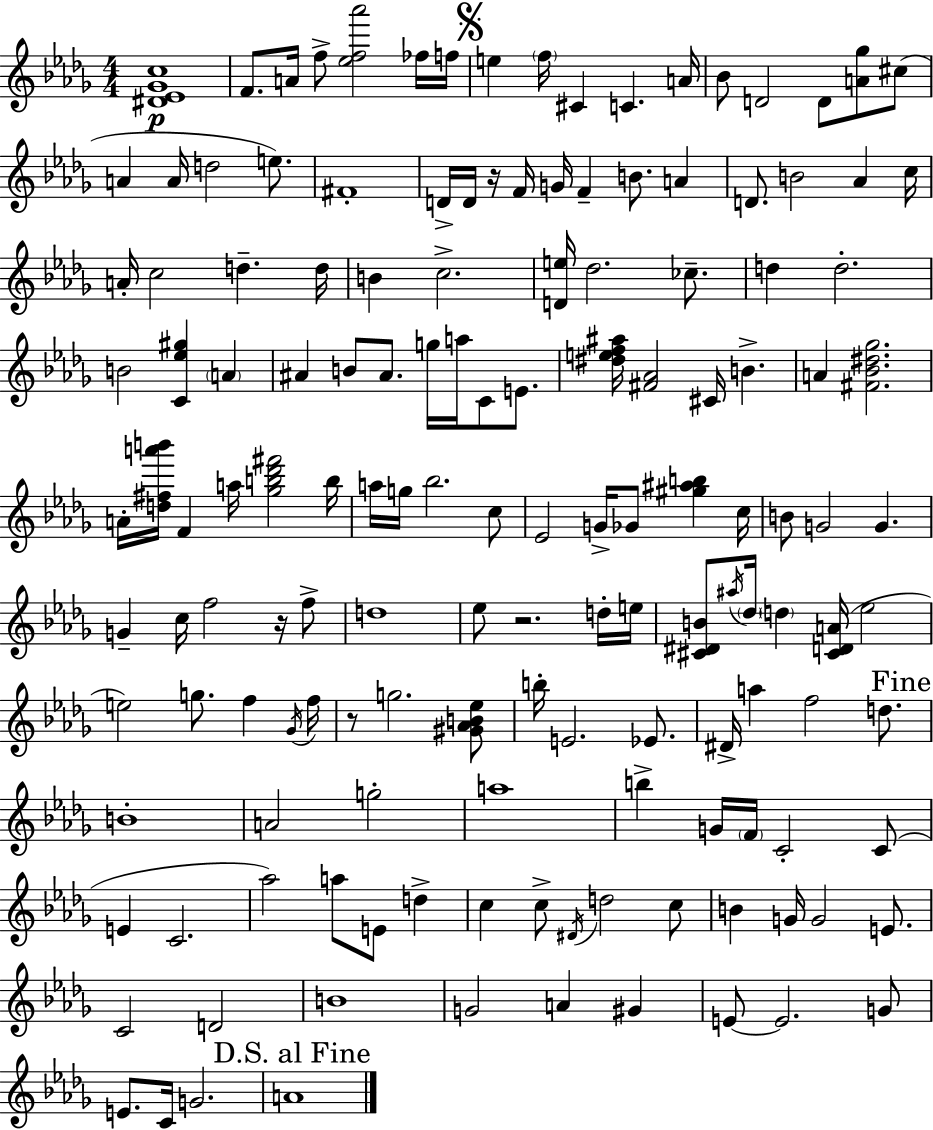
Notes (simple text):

[D#4,Eb4,Gb4,C5]/w F4/e. A4/s F5/e [Eb5,F5,Ab6]/h Fb5/s F5/s E5/q F5/s C#4/q C4/q. A4/s Bb4/e D4/h D4/e [A4,Gb5]/e C#5/e A4/q A4/s D5/h E5/e. F#4/w D4/s D4/s R/s F4/s G4/s F4/q B4/e. A4/q D4/e. B4/h Ab4/q C5/s A4/s C5/h D5/q. D5/s B4/q C5/h. [D4,E5]/s Db5/h. Cb5/e. D5/q D5/h. B4/h [C4,Eb5,G#5]/q A4/q A#4/q B4/e A#4/e. G5/s A5/s C4/e E4/e. [D#5,E5,F5,A#5]/s [F#4,Ab4]/h C#4/s B4/q. A4/q [F#4,Bb4,D#5,Gb5]/h. A4/s [D5,F#5,A6,B6]/s F4/q A5/s [Gb5,B5,Db6,F#6]/h B5/s A5/s G5/s Bb5/h. C5/e Eb4/h G4/s Gb4/e [G#5,A#5,B5]/q C5/s B4/e G4/h G4/q. G4/q C5/s F5/h R/s F5/e D5/w Eb5/e R/h. D5/s E5/s [C#4,D#4,B4]/e {A#5/s} Db5/s D5/q [C#4,D4,A4]/s Eb5/h E5/h G5/e. F5/q {Gb4/s} F5/s R/e G5/h. [G#4,Ab4,B4,Eb5]/e B5/s E4/h. Eb4/e. D#4/s A5/q F5/h D5/e. B4/w A4/h G5/h A5/w B5/q G4/s F4/s C4/h C4/e E4/q C4/h. Ab5/h A5/e E4/e D5/q C5/q C5/e {D#4/s} D5/h C5/e B4/q G4/s G4/h E4/e. C4/h D4/h B4/w G4/h A4/q G#4/q E4/e E4/h. G4/e E4/e. C4/s G4/h. A4/w